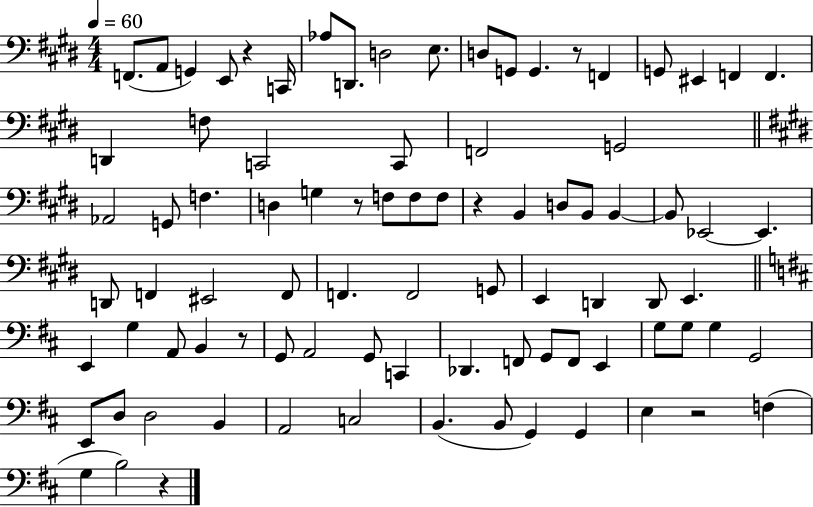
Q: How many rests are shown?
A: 7